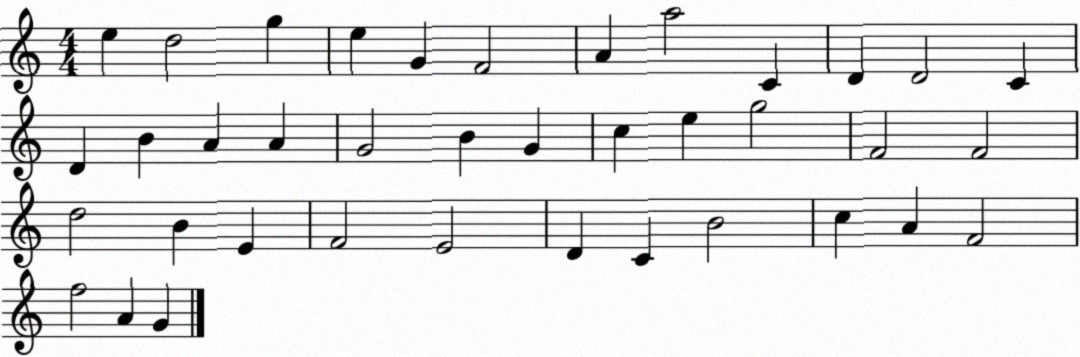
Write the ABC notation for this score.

X:1
T:
M:4/4
L:1/8
K:C
e2 d4 g2 | e2 G2 F4 | A2 a4 C2 | D2 D4 C2 |
D2 B2 A2 A2 | G4 B2 G2 | c2 e2 g4 | F4 F4 |
d4 B2 E2 | F4 E4 | D2 C2 B4 | c2 A2 F4 |
f4 A2 G2 |]